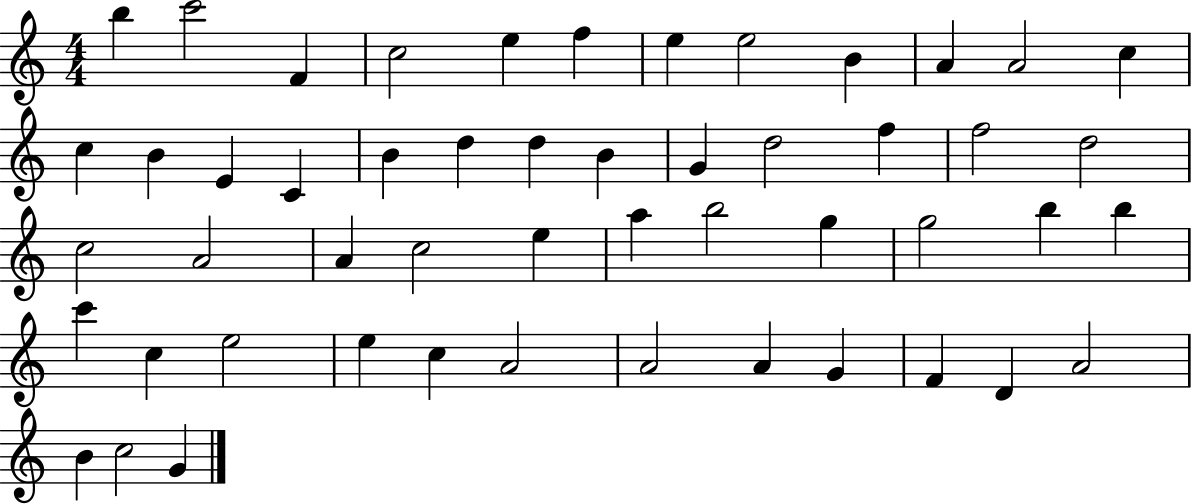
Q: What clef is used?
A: treble